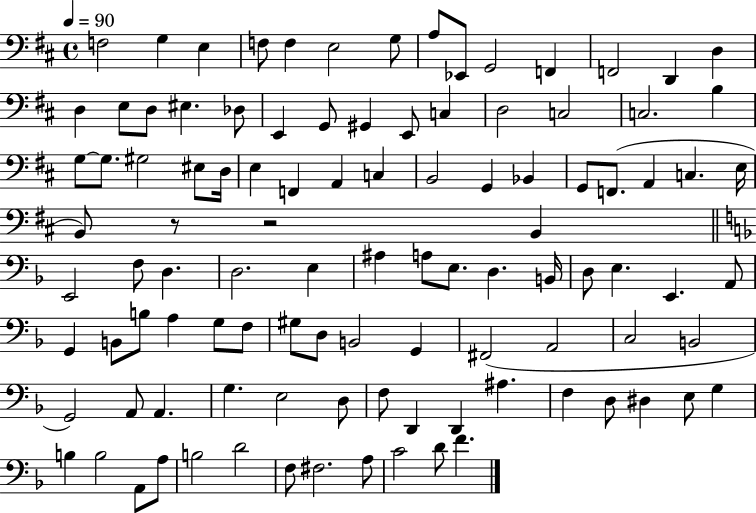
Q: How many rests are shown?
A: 2